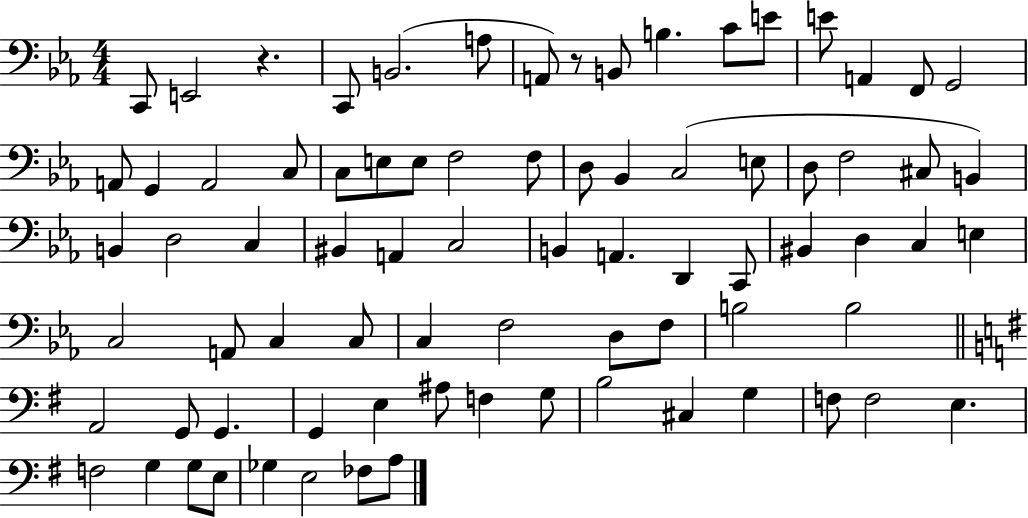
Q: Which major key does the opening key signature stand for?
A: Eb major